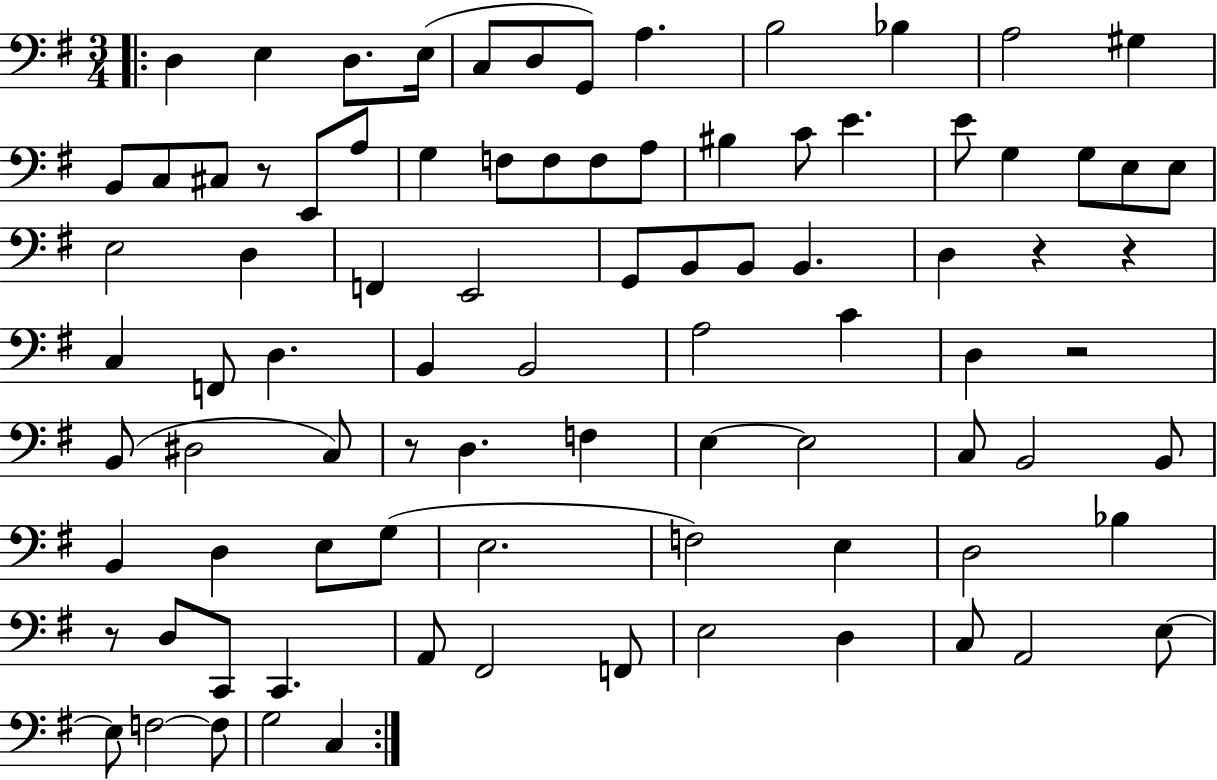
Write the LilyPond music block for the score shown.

{
  \clef bass
  \numericTimeSignature
  \time 3/4
  \key g \major
  \repeat volta 2 { \bar ".|:" d4 e4 d8. e16( | c8 d8 g,8) a4. | b2 bes4 | a2 gis4 | \break b,8 c8 cis8 r8 e,8 a8 | g4 f8 f8 f8 a8 | bis4 c'8 e'4. | e'8 g4 g8 e8 e8 | \break e2 d4 | f,4 e,2 | g,8 b,8 b,8 b,4. | d4 r4 r4 | \break c4 f,8 d4. | b,4 b,2 | a2 c'4 | d4 r2 | \break b,8( dis2 c8) | r8 d4. f4 | e4~ e2 | c8 b,2 b,8 | \break b,4 d4 e8 g8( | e2. | f2) e4 | d2 bes4 | \break r8 d8 c,8 c,4. | a,8 fis,2 f,8 | e2 d4 | c8 a,2 e8~ | \break e8 f2~ f8 | g2 c4 | }
}